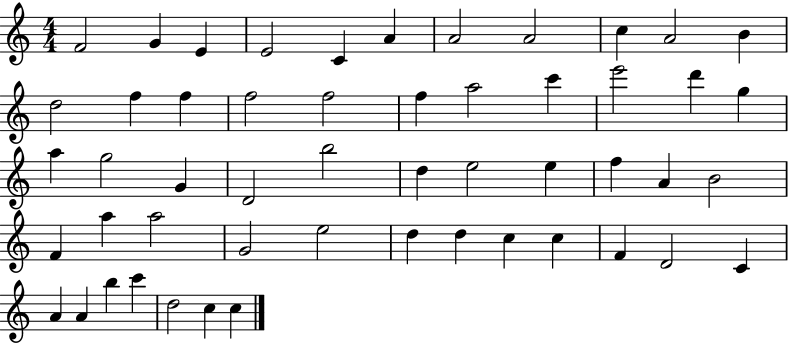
{
  \clef treble
  \numericTimeSignature
  \time 4/4
  \key c \major
  f'2 g'4 e'4 | e'2 c'4 a'4 | a'2 a'2 | c''4 a'2 b'4 | \break d''2 f''4 f''4 | f''2 f''2 | f''4 a''2 c'''4 | e'''2 d'''4 g''4 | \break a''4 g''2 g'4 | d'2 b''2 | d''4 e''2 e''4 | f''4 a'4 b'2 | \break f'4 a''4 a''2 | g'2 e''2 | d''4 d''4 c''4 c''4 | f'4 d'2 c'4 | \break a'4 a'4 b''4 c'''4 | d''2 c''4 c''4 | \bar "|."
}